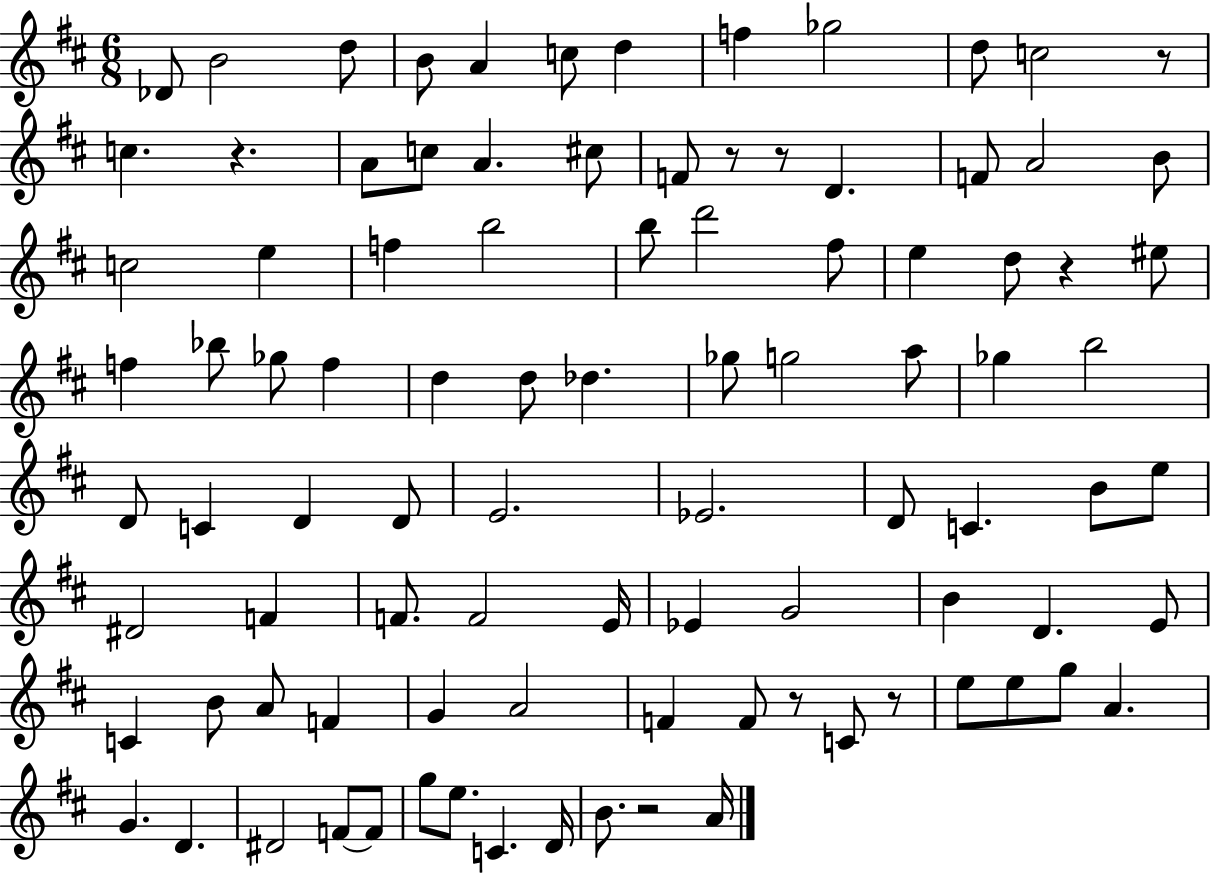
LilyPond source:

{
  \clef treble
  \numericTimeSignature
  \time 6/8
  \key d \major
  des'8 b'2 d''8 | b'8 a'4 c''8 d''4 | f''4 ges''2 | d''8 c''2 r8 | \break c''4. r4. | a'8 c''8 a'4. cis''8 | f'8 r8 r8 d'4. | f'8 a'2 b'8 | \break c''2 e''4 | f''4 b''2 | b''8 d'''2 fis''8 | e''4 d''8 r4 eis''8 | \break f''4 bes''8 ges''8 f''4 | d''4 d''8 des''4. | ges''8 g''2 a''8 | ges''4 b''2 | \break d'8 c'4 d'4 d'8 | e'2. | ees'2. | d'8 c'4. b'8 e''8 | \break dis'2 f'4 | f'8. f'2 e'16 | ees'4 g'2 | b'4 d'4. e'8 | \break c'4 b'8 a'8 f'4 | g'4 a'2 | f'4 f'8 r8 c'8 r8 | e''8 e''8 g''8 a'4. | \break g'4. d'4. | dis'2 f'8~ f'8 | g''8 e''8. c'4. d'16 | b'8. r2 a'16 | \break \bar "|."
}